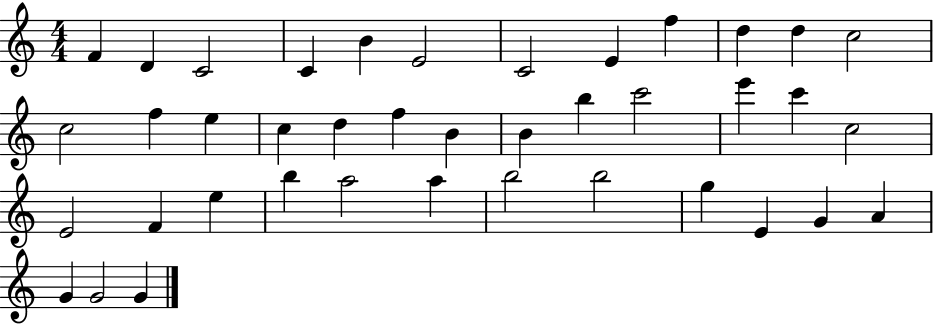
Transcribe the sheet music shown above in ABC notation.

X:1
T:
M:4/4
L:1/8
K:C
F2 D2 C4 | C2 B2 E4 | C4 E2 f2 | d2 d2 c4 |
c4 f2 e2 | c2 d2 f2 B2 | B2 b2 c'4 | e'2 c'2 c4 |
E4 F2 e2 | b2 a4 a2 | b4 b4 | g2 E2 G2 A2 |
G2 G4 G2 |]